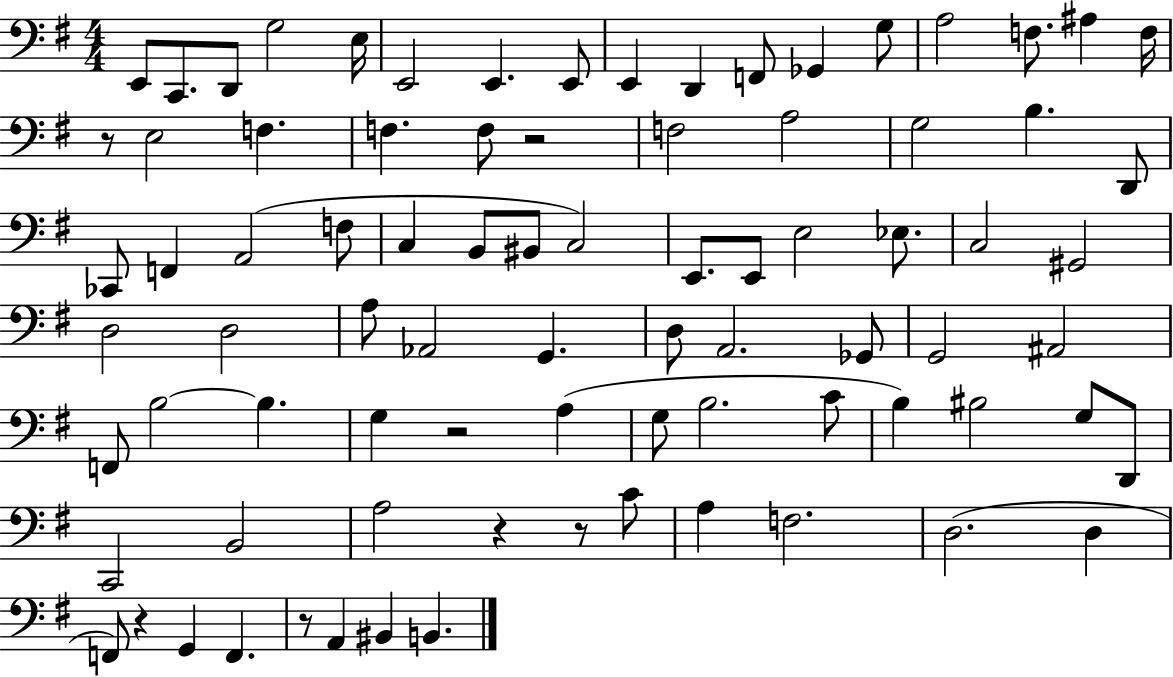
E2/e C2/e. D2/e G3/h E3/s E2/h E2/q. E2/e E2/q D2/q F2/e Gb2/q G3/e A3/h F3/e. A#3/q F3/s R/e E3/h F3/q. F3/q. F3/e R/h F3/h A3/h G3/h B3/q. D2/e Cb2/e F2/q A2/h F3/e C3/q B2/e B#2/e C3/h E2/e. E2/e E3/h Eb3/e. C3/h G#2/h D3/h D3/h A3/e Ab2/h G2/q. D3/e A2/h. Gb2/e G2/h A#2/h F2/e B3/h B3/q. G3/q R/h A3/q G3/e B3/h. C4/e B3/q B#3/h G3/e D2/e C2/h B2/h A3/h R/q R/e C4/e A3/q F3/h. D3/h. D3/q F2/e R/q G2/q F2/q. R/e A2/q B#2/q B2/q.